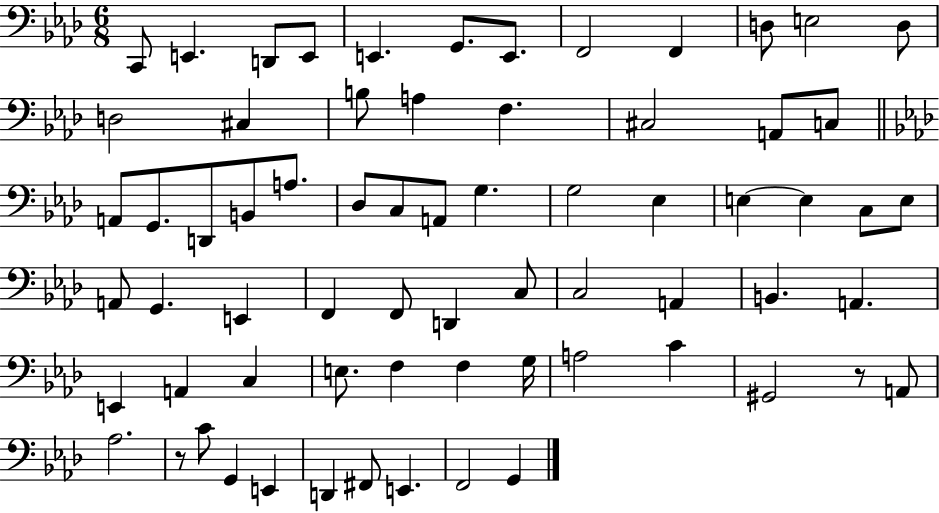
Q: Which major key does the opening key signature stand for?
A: Ab major